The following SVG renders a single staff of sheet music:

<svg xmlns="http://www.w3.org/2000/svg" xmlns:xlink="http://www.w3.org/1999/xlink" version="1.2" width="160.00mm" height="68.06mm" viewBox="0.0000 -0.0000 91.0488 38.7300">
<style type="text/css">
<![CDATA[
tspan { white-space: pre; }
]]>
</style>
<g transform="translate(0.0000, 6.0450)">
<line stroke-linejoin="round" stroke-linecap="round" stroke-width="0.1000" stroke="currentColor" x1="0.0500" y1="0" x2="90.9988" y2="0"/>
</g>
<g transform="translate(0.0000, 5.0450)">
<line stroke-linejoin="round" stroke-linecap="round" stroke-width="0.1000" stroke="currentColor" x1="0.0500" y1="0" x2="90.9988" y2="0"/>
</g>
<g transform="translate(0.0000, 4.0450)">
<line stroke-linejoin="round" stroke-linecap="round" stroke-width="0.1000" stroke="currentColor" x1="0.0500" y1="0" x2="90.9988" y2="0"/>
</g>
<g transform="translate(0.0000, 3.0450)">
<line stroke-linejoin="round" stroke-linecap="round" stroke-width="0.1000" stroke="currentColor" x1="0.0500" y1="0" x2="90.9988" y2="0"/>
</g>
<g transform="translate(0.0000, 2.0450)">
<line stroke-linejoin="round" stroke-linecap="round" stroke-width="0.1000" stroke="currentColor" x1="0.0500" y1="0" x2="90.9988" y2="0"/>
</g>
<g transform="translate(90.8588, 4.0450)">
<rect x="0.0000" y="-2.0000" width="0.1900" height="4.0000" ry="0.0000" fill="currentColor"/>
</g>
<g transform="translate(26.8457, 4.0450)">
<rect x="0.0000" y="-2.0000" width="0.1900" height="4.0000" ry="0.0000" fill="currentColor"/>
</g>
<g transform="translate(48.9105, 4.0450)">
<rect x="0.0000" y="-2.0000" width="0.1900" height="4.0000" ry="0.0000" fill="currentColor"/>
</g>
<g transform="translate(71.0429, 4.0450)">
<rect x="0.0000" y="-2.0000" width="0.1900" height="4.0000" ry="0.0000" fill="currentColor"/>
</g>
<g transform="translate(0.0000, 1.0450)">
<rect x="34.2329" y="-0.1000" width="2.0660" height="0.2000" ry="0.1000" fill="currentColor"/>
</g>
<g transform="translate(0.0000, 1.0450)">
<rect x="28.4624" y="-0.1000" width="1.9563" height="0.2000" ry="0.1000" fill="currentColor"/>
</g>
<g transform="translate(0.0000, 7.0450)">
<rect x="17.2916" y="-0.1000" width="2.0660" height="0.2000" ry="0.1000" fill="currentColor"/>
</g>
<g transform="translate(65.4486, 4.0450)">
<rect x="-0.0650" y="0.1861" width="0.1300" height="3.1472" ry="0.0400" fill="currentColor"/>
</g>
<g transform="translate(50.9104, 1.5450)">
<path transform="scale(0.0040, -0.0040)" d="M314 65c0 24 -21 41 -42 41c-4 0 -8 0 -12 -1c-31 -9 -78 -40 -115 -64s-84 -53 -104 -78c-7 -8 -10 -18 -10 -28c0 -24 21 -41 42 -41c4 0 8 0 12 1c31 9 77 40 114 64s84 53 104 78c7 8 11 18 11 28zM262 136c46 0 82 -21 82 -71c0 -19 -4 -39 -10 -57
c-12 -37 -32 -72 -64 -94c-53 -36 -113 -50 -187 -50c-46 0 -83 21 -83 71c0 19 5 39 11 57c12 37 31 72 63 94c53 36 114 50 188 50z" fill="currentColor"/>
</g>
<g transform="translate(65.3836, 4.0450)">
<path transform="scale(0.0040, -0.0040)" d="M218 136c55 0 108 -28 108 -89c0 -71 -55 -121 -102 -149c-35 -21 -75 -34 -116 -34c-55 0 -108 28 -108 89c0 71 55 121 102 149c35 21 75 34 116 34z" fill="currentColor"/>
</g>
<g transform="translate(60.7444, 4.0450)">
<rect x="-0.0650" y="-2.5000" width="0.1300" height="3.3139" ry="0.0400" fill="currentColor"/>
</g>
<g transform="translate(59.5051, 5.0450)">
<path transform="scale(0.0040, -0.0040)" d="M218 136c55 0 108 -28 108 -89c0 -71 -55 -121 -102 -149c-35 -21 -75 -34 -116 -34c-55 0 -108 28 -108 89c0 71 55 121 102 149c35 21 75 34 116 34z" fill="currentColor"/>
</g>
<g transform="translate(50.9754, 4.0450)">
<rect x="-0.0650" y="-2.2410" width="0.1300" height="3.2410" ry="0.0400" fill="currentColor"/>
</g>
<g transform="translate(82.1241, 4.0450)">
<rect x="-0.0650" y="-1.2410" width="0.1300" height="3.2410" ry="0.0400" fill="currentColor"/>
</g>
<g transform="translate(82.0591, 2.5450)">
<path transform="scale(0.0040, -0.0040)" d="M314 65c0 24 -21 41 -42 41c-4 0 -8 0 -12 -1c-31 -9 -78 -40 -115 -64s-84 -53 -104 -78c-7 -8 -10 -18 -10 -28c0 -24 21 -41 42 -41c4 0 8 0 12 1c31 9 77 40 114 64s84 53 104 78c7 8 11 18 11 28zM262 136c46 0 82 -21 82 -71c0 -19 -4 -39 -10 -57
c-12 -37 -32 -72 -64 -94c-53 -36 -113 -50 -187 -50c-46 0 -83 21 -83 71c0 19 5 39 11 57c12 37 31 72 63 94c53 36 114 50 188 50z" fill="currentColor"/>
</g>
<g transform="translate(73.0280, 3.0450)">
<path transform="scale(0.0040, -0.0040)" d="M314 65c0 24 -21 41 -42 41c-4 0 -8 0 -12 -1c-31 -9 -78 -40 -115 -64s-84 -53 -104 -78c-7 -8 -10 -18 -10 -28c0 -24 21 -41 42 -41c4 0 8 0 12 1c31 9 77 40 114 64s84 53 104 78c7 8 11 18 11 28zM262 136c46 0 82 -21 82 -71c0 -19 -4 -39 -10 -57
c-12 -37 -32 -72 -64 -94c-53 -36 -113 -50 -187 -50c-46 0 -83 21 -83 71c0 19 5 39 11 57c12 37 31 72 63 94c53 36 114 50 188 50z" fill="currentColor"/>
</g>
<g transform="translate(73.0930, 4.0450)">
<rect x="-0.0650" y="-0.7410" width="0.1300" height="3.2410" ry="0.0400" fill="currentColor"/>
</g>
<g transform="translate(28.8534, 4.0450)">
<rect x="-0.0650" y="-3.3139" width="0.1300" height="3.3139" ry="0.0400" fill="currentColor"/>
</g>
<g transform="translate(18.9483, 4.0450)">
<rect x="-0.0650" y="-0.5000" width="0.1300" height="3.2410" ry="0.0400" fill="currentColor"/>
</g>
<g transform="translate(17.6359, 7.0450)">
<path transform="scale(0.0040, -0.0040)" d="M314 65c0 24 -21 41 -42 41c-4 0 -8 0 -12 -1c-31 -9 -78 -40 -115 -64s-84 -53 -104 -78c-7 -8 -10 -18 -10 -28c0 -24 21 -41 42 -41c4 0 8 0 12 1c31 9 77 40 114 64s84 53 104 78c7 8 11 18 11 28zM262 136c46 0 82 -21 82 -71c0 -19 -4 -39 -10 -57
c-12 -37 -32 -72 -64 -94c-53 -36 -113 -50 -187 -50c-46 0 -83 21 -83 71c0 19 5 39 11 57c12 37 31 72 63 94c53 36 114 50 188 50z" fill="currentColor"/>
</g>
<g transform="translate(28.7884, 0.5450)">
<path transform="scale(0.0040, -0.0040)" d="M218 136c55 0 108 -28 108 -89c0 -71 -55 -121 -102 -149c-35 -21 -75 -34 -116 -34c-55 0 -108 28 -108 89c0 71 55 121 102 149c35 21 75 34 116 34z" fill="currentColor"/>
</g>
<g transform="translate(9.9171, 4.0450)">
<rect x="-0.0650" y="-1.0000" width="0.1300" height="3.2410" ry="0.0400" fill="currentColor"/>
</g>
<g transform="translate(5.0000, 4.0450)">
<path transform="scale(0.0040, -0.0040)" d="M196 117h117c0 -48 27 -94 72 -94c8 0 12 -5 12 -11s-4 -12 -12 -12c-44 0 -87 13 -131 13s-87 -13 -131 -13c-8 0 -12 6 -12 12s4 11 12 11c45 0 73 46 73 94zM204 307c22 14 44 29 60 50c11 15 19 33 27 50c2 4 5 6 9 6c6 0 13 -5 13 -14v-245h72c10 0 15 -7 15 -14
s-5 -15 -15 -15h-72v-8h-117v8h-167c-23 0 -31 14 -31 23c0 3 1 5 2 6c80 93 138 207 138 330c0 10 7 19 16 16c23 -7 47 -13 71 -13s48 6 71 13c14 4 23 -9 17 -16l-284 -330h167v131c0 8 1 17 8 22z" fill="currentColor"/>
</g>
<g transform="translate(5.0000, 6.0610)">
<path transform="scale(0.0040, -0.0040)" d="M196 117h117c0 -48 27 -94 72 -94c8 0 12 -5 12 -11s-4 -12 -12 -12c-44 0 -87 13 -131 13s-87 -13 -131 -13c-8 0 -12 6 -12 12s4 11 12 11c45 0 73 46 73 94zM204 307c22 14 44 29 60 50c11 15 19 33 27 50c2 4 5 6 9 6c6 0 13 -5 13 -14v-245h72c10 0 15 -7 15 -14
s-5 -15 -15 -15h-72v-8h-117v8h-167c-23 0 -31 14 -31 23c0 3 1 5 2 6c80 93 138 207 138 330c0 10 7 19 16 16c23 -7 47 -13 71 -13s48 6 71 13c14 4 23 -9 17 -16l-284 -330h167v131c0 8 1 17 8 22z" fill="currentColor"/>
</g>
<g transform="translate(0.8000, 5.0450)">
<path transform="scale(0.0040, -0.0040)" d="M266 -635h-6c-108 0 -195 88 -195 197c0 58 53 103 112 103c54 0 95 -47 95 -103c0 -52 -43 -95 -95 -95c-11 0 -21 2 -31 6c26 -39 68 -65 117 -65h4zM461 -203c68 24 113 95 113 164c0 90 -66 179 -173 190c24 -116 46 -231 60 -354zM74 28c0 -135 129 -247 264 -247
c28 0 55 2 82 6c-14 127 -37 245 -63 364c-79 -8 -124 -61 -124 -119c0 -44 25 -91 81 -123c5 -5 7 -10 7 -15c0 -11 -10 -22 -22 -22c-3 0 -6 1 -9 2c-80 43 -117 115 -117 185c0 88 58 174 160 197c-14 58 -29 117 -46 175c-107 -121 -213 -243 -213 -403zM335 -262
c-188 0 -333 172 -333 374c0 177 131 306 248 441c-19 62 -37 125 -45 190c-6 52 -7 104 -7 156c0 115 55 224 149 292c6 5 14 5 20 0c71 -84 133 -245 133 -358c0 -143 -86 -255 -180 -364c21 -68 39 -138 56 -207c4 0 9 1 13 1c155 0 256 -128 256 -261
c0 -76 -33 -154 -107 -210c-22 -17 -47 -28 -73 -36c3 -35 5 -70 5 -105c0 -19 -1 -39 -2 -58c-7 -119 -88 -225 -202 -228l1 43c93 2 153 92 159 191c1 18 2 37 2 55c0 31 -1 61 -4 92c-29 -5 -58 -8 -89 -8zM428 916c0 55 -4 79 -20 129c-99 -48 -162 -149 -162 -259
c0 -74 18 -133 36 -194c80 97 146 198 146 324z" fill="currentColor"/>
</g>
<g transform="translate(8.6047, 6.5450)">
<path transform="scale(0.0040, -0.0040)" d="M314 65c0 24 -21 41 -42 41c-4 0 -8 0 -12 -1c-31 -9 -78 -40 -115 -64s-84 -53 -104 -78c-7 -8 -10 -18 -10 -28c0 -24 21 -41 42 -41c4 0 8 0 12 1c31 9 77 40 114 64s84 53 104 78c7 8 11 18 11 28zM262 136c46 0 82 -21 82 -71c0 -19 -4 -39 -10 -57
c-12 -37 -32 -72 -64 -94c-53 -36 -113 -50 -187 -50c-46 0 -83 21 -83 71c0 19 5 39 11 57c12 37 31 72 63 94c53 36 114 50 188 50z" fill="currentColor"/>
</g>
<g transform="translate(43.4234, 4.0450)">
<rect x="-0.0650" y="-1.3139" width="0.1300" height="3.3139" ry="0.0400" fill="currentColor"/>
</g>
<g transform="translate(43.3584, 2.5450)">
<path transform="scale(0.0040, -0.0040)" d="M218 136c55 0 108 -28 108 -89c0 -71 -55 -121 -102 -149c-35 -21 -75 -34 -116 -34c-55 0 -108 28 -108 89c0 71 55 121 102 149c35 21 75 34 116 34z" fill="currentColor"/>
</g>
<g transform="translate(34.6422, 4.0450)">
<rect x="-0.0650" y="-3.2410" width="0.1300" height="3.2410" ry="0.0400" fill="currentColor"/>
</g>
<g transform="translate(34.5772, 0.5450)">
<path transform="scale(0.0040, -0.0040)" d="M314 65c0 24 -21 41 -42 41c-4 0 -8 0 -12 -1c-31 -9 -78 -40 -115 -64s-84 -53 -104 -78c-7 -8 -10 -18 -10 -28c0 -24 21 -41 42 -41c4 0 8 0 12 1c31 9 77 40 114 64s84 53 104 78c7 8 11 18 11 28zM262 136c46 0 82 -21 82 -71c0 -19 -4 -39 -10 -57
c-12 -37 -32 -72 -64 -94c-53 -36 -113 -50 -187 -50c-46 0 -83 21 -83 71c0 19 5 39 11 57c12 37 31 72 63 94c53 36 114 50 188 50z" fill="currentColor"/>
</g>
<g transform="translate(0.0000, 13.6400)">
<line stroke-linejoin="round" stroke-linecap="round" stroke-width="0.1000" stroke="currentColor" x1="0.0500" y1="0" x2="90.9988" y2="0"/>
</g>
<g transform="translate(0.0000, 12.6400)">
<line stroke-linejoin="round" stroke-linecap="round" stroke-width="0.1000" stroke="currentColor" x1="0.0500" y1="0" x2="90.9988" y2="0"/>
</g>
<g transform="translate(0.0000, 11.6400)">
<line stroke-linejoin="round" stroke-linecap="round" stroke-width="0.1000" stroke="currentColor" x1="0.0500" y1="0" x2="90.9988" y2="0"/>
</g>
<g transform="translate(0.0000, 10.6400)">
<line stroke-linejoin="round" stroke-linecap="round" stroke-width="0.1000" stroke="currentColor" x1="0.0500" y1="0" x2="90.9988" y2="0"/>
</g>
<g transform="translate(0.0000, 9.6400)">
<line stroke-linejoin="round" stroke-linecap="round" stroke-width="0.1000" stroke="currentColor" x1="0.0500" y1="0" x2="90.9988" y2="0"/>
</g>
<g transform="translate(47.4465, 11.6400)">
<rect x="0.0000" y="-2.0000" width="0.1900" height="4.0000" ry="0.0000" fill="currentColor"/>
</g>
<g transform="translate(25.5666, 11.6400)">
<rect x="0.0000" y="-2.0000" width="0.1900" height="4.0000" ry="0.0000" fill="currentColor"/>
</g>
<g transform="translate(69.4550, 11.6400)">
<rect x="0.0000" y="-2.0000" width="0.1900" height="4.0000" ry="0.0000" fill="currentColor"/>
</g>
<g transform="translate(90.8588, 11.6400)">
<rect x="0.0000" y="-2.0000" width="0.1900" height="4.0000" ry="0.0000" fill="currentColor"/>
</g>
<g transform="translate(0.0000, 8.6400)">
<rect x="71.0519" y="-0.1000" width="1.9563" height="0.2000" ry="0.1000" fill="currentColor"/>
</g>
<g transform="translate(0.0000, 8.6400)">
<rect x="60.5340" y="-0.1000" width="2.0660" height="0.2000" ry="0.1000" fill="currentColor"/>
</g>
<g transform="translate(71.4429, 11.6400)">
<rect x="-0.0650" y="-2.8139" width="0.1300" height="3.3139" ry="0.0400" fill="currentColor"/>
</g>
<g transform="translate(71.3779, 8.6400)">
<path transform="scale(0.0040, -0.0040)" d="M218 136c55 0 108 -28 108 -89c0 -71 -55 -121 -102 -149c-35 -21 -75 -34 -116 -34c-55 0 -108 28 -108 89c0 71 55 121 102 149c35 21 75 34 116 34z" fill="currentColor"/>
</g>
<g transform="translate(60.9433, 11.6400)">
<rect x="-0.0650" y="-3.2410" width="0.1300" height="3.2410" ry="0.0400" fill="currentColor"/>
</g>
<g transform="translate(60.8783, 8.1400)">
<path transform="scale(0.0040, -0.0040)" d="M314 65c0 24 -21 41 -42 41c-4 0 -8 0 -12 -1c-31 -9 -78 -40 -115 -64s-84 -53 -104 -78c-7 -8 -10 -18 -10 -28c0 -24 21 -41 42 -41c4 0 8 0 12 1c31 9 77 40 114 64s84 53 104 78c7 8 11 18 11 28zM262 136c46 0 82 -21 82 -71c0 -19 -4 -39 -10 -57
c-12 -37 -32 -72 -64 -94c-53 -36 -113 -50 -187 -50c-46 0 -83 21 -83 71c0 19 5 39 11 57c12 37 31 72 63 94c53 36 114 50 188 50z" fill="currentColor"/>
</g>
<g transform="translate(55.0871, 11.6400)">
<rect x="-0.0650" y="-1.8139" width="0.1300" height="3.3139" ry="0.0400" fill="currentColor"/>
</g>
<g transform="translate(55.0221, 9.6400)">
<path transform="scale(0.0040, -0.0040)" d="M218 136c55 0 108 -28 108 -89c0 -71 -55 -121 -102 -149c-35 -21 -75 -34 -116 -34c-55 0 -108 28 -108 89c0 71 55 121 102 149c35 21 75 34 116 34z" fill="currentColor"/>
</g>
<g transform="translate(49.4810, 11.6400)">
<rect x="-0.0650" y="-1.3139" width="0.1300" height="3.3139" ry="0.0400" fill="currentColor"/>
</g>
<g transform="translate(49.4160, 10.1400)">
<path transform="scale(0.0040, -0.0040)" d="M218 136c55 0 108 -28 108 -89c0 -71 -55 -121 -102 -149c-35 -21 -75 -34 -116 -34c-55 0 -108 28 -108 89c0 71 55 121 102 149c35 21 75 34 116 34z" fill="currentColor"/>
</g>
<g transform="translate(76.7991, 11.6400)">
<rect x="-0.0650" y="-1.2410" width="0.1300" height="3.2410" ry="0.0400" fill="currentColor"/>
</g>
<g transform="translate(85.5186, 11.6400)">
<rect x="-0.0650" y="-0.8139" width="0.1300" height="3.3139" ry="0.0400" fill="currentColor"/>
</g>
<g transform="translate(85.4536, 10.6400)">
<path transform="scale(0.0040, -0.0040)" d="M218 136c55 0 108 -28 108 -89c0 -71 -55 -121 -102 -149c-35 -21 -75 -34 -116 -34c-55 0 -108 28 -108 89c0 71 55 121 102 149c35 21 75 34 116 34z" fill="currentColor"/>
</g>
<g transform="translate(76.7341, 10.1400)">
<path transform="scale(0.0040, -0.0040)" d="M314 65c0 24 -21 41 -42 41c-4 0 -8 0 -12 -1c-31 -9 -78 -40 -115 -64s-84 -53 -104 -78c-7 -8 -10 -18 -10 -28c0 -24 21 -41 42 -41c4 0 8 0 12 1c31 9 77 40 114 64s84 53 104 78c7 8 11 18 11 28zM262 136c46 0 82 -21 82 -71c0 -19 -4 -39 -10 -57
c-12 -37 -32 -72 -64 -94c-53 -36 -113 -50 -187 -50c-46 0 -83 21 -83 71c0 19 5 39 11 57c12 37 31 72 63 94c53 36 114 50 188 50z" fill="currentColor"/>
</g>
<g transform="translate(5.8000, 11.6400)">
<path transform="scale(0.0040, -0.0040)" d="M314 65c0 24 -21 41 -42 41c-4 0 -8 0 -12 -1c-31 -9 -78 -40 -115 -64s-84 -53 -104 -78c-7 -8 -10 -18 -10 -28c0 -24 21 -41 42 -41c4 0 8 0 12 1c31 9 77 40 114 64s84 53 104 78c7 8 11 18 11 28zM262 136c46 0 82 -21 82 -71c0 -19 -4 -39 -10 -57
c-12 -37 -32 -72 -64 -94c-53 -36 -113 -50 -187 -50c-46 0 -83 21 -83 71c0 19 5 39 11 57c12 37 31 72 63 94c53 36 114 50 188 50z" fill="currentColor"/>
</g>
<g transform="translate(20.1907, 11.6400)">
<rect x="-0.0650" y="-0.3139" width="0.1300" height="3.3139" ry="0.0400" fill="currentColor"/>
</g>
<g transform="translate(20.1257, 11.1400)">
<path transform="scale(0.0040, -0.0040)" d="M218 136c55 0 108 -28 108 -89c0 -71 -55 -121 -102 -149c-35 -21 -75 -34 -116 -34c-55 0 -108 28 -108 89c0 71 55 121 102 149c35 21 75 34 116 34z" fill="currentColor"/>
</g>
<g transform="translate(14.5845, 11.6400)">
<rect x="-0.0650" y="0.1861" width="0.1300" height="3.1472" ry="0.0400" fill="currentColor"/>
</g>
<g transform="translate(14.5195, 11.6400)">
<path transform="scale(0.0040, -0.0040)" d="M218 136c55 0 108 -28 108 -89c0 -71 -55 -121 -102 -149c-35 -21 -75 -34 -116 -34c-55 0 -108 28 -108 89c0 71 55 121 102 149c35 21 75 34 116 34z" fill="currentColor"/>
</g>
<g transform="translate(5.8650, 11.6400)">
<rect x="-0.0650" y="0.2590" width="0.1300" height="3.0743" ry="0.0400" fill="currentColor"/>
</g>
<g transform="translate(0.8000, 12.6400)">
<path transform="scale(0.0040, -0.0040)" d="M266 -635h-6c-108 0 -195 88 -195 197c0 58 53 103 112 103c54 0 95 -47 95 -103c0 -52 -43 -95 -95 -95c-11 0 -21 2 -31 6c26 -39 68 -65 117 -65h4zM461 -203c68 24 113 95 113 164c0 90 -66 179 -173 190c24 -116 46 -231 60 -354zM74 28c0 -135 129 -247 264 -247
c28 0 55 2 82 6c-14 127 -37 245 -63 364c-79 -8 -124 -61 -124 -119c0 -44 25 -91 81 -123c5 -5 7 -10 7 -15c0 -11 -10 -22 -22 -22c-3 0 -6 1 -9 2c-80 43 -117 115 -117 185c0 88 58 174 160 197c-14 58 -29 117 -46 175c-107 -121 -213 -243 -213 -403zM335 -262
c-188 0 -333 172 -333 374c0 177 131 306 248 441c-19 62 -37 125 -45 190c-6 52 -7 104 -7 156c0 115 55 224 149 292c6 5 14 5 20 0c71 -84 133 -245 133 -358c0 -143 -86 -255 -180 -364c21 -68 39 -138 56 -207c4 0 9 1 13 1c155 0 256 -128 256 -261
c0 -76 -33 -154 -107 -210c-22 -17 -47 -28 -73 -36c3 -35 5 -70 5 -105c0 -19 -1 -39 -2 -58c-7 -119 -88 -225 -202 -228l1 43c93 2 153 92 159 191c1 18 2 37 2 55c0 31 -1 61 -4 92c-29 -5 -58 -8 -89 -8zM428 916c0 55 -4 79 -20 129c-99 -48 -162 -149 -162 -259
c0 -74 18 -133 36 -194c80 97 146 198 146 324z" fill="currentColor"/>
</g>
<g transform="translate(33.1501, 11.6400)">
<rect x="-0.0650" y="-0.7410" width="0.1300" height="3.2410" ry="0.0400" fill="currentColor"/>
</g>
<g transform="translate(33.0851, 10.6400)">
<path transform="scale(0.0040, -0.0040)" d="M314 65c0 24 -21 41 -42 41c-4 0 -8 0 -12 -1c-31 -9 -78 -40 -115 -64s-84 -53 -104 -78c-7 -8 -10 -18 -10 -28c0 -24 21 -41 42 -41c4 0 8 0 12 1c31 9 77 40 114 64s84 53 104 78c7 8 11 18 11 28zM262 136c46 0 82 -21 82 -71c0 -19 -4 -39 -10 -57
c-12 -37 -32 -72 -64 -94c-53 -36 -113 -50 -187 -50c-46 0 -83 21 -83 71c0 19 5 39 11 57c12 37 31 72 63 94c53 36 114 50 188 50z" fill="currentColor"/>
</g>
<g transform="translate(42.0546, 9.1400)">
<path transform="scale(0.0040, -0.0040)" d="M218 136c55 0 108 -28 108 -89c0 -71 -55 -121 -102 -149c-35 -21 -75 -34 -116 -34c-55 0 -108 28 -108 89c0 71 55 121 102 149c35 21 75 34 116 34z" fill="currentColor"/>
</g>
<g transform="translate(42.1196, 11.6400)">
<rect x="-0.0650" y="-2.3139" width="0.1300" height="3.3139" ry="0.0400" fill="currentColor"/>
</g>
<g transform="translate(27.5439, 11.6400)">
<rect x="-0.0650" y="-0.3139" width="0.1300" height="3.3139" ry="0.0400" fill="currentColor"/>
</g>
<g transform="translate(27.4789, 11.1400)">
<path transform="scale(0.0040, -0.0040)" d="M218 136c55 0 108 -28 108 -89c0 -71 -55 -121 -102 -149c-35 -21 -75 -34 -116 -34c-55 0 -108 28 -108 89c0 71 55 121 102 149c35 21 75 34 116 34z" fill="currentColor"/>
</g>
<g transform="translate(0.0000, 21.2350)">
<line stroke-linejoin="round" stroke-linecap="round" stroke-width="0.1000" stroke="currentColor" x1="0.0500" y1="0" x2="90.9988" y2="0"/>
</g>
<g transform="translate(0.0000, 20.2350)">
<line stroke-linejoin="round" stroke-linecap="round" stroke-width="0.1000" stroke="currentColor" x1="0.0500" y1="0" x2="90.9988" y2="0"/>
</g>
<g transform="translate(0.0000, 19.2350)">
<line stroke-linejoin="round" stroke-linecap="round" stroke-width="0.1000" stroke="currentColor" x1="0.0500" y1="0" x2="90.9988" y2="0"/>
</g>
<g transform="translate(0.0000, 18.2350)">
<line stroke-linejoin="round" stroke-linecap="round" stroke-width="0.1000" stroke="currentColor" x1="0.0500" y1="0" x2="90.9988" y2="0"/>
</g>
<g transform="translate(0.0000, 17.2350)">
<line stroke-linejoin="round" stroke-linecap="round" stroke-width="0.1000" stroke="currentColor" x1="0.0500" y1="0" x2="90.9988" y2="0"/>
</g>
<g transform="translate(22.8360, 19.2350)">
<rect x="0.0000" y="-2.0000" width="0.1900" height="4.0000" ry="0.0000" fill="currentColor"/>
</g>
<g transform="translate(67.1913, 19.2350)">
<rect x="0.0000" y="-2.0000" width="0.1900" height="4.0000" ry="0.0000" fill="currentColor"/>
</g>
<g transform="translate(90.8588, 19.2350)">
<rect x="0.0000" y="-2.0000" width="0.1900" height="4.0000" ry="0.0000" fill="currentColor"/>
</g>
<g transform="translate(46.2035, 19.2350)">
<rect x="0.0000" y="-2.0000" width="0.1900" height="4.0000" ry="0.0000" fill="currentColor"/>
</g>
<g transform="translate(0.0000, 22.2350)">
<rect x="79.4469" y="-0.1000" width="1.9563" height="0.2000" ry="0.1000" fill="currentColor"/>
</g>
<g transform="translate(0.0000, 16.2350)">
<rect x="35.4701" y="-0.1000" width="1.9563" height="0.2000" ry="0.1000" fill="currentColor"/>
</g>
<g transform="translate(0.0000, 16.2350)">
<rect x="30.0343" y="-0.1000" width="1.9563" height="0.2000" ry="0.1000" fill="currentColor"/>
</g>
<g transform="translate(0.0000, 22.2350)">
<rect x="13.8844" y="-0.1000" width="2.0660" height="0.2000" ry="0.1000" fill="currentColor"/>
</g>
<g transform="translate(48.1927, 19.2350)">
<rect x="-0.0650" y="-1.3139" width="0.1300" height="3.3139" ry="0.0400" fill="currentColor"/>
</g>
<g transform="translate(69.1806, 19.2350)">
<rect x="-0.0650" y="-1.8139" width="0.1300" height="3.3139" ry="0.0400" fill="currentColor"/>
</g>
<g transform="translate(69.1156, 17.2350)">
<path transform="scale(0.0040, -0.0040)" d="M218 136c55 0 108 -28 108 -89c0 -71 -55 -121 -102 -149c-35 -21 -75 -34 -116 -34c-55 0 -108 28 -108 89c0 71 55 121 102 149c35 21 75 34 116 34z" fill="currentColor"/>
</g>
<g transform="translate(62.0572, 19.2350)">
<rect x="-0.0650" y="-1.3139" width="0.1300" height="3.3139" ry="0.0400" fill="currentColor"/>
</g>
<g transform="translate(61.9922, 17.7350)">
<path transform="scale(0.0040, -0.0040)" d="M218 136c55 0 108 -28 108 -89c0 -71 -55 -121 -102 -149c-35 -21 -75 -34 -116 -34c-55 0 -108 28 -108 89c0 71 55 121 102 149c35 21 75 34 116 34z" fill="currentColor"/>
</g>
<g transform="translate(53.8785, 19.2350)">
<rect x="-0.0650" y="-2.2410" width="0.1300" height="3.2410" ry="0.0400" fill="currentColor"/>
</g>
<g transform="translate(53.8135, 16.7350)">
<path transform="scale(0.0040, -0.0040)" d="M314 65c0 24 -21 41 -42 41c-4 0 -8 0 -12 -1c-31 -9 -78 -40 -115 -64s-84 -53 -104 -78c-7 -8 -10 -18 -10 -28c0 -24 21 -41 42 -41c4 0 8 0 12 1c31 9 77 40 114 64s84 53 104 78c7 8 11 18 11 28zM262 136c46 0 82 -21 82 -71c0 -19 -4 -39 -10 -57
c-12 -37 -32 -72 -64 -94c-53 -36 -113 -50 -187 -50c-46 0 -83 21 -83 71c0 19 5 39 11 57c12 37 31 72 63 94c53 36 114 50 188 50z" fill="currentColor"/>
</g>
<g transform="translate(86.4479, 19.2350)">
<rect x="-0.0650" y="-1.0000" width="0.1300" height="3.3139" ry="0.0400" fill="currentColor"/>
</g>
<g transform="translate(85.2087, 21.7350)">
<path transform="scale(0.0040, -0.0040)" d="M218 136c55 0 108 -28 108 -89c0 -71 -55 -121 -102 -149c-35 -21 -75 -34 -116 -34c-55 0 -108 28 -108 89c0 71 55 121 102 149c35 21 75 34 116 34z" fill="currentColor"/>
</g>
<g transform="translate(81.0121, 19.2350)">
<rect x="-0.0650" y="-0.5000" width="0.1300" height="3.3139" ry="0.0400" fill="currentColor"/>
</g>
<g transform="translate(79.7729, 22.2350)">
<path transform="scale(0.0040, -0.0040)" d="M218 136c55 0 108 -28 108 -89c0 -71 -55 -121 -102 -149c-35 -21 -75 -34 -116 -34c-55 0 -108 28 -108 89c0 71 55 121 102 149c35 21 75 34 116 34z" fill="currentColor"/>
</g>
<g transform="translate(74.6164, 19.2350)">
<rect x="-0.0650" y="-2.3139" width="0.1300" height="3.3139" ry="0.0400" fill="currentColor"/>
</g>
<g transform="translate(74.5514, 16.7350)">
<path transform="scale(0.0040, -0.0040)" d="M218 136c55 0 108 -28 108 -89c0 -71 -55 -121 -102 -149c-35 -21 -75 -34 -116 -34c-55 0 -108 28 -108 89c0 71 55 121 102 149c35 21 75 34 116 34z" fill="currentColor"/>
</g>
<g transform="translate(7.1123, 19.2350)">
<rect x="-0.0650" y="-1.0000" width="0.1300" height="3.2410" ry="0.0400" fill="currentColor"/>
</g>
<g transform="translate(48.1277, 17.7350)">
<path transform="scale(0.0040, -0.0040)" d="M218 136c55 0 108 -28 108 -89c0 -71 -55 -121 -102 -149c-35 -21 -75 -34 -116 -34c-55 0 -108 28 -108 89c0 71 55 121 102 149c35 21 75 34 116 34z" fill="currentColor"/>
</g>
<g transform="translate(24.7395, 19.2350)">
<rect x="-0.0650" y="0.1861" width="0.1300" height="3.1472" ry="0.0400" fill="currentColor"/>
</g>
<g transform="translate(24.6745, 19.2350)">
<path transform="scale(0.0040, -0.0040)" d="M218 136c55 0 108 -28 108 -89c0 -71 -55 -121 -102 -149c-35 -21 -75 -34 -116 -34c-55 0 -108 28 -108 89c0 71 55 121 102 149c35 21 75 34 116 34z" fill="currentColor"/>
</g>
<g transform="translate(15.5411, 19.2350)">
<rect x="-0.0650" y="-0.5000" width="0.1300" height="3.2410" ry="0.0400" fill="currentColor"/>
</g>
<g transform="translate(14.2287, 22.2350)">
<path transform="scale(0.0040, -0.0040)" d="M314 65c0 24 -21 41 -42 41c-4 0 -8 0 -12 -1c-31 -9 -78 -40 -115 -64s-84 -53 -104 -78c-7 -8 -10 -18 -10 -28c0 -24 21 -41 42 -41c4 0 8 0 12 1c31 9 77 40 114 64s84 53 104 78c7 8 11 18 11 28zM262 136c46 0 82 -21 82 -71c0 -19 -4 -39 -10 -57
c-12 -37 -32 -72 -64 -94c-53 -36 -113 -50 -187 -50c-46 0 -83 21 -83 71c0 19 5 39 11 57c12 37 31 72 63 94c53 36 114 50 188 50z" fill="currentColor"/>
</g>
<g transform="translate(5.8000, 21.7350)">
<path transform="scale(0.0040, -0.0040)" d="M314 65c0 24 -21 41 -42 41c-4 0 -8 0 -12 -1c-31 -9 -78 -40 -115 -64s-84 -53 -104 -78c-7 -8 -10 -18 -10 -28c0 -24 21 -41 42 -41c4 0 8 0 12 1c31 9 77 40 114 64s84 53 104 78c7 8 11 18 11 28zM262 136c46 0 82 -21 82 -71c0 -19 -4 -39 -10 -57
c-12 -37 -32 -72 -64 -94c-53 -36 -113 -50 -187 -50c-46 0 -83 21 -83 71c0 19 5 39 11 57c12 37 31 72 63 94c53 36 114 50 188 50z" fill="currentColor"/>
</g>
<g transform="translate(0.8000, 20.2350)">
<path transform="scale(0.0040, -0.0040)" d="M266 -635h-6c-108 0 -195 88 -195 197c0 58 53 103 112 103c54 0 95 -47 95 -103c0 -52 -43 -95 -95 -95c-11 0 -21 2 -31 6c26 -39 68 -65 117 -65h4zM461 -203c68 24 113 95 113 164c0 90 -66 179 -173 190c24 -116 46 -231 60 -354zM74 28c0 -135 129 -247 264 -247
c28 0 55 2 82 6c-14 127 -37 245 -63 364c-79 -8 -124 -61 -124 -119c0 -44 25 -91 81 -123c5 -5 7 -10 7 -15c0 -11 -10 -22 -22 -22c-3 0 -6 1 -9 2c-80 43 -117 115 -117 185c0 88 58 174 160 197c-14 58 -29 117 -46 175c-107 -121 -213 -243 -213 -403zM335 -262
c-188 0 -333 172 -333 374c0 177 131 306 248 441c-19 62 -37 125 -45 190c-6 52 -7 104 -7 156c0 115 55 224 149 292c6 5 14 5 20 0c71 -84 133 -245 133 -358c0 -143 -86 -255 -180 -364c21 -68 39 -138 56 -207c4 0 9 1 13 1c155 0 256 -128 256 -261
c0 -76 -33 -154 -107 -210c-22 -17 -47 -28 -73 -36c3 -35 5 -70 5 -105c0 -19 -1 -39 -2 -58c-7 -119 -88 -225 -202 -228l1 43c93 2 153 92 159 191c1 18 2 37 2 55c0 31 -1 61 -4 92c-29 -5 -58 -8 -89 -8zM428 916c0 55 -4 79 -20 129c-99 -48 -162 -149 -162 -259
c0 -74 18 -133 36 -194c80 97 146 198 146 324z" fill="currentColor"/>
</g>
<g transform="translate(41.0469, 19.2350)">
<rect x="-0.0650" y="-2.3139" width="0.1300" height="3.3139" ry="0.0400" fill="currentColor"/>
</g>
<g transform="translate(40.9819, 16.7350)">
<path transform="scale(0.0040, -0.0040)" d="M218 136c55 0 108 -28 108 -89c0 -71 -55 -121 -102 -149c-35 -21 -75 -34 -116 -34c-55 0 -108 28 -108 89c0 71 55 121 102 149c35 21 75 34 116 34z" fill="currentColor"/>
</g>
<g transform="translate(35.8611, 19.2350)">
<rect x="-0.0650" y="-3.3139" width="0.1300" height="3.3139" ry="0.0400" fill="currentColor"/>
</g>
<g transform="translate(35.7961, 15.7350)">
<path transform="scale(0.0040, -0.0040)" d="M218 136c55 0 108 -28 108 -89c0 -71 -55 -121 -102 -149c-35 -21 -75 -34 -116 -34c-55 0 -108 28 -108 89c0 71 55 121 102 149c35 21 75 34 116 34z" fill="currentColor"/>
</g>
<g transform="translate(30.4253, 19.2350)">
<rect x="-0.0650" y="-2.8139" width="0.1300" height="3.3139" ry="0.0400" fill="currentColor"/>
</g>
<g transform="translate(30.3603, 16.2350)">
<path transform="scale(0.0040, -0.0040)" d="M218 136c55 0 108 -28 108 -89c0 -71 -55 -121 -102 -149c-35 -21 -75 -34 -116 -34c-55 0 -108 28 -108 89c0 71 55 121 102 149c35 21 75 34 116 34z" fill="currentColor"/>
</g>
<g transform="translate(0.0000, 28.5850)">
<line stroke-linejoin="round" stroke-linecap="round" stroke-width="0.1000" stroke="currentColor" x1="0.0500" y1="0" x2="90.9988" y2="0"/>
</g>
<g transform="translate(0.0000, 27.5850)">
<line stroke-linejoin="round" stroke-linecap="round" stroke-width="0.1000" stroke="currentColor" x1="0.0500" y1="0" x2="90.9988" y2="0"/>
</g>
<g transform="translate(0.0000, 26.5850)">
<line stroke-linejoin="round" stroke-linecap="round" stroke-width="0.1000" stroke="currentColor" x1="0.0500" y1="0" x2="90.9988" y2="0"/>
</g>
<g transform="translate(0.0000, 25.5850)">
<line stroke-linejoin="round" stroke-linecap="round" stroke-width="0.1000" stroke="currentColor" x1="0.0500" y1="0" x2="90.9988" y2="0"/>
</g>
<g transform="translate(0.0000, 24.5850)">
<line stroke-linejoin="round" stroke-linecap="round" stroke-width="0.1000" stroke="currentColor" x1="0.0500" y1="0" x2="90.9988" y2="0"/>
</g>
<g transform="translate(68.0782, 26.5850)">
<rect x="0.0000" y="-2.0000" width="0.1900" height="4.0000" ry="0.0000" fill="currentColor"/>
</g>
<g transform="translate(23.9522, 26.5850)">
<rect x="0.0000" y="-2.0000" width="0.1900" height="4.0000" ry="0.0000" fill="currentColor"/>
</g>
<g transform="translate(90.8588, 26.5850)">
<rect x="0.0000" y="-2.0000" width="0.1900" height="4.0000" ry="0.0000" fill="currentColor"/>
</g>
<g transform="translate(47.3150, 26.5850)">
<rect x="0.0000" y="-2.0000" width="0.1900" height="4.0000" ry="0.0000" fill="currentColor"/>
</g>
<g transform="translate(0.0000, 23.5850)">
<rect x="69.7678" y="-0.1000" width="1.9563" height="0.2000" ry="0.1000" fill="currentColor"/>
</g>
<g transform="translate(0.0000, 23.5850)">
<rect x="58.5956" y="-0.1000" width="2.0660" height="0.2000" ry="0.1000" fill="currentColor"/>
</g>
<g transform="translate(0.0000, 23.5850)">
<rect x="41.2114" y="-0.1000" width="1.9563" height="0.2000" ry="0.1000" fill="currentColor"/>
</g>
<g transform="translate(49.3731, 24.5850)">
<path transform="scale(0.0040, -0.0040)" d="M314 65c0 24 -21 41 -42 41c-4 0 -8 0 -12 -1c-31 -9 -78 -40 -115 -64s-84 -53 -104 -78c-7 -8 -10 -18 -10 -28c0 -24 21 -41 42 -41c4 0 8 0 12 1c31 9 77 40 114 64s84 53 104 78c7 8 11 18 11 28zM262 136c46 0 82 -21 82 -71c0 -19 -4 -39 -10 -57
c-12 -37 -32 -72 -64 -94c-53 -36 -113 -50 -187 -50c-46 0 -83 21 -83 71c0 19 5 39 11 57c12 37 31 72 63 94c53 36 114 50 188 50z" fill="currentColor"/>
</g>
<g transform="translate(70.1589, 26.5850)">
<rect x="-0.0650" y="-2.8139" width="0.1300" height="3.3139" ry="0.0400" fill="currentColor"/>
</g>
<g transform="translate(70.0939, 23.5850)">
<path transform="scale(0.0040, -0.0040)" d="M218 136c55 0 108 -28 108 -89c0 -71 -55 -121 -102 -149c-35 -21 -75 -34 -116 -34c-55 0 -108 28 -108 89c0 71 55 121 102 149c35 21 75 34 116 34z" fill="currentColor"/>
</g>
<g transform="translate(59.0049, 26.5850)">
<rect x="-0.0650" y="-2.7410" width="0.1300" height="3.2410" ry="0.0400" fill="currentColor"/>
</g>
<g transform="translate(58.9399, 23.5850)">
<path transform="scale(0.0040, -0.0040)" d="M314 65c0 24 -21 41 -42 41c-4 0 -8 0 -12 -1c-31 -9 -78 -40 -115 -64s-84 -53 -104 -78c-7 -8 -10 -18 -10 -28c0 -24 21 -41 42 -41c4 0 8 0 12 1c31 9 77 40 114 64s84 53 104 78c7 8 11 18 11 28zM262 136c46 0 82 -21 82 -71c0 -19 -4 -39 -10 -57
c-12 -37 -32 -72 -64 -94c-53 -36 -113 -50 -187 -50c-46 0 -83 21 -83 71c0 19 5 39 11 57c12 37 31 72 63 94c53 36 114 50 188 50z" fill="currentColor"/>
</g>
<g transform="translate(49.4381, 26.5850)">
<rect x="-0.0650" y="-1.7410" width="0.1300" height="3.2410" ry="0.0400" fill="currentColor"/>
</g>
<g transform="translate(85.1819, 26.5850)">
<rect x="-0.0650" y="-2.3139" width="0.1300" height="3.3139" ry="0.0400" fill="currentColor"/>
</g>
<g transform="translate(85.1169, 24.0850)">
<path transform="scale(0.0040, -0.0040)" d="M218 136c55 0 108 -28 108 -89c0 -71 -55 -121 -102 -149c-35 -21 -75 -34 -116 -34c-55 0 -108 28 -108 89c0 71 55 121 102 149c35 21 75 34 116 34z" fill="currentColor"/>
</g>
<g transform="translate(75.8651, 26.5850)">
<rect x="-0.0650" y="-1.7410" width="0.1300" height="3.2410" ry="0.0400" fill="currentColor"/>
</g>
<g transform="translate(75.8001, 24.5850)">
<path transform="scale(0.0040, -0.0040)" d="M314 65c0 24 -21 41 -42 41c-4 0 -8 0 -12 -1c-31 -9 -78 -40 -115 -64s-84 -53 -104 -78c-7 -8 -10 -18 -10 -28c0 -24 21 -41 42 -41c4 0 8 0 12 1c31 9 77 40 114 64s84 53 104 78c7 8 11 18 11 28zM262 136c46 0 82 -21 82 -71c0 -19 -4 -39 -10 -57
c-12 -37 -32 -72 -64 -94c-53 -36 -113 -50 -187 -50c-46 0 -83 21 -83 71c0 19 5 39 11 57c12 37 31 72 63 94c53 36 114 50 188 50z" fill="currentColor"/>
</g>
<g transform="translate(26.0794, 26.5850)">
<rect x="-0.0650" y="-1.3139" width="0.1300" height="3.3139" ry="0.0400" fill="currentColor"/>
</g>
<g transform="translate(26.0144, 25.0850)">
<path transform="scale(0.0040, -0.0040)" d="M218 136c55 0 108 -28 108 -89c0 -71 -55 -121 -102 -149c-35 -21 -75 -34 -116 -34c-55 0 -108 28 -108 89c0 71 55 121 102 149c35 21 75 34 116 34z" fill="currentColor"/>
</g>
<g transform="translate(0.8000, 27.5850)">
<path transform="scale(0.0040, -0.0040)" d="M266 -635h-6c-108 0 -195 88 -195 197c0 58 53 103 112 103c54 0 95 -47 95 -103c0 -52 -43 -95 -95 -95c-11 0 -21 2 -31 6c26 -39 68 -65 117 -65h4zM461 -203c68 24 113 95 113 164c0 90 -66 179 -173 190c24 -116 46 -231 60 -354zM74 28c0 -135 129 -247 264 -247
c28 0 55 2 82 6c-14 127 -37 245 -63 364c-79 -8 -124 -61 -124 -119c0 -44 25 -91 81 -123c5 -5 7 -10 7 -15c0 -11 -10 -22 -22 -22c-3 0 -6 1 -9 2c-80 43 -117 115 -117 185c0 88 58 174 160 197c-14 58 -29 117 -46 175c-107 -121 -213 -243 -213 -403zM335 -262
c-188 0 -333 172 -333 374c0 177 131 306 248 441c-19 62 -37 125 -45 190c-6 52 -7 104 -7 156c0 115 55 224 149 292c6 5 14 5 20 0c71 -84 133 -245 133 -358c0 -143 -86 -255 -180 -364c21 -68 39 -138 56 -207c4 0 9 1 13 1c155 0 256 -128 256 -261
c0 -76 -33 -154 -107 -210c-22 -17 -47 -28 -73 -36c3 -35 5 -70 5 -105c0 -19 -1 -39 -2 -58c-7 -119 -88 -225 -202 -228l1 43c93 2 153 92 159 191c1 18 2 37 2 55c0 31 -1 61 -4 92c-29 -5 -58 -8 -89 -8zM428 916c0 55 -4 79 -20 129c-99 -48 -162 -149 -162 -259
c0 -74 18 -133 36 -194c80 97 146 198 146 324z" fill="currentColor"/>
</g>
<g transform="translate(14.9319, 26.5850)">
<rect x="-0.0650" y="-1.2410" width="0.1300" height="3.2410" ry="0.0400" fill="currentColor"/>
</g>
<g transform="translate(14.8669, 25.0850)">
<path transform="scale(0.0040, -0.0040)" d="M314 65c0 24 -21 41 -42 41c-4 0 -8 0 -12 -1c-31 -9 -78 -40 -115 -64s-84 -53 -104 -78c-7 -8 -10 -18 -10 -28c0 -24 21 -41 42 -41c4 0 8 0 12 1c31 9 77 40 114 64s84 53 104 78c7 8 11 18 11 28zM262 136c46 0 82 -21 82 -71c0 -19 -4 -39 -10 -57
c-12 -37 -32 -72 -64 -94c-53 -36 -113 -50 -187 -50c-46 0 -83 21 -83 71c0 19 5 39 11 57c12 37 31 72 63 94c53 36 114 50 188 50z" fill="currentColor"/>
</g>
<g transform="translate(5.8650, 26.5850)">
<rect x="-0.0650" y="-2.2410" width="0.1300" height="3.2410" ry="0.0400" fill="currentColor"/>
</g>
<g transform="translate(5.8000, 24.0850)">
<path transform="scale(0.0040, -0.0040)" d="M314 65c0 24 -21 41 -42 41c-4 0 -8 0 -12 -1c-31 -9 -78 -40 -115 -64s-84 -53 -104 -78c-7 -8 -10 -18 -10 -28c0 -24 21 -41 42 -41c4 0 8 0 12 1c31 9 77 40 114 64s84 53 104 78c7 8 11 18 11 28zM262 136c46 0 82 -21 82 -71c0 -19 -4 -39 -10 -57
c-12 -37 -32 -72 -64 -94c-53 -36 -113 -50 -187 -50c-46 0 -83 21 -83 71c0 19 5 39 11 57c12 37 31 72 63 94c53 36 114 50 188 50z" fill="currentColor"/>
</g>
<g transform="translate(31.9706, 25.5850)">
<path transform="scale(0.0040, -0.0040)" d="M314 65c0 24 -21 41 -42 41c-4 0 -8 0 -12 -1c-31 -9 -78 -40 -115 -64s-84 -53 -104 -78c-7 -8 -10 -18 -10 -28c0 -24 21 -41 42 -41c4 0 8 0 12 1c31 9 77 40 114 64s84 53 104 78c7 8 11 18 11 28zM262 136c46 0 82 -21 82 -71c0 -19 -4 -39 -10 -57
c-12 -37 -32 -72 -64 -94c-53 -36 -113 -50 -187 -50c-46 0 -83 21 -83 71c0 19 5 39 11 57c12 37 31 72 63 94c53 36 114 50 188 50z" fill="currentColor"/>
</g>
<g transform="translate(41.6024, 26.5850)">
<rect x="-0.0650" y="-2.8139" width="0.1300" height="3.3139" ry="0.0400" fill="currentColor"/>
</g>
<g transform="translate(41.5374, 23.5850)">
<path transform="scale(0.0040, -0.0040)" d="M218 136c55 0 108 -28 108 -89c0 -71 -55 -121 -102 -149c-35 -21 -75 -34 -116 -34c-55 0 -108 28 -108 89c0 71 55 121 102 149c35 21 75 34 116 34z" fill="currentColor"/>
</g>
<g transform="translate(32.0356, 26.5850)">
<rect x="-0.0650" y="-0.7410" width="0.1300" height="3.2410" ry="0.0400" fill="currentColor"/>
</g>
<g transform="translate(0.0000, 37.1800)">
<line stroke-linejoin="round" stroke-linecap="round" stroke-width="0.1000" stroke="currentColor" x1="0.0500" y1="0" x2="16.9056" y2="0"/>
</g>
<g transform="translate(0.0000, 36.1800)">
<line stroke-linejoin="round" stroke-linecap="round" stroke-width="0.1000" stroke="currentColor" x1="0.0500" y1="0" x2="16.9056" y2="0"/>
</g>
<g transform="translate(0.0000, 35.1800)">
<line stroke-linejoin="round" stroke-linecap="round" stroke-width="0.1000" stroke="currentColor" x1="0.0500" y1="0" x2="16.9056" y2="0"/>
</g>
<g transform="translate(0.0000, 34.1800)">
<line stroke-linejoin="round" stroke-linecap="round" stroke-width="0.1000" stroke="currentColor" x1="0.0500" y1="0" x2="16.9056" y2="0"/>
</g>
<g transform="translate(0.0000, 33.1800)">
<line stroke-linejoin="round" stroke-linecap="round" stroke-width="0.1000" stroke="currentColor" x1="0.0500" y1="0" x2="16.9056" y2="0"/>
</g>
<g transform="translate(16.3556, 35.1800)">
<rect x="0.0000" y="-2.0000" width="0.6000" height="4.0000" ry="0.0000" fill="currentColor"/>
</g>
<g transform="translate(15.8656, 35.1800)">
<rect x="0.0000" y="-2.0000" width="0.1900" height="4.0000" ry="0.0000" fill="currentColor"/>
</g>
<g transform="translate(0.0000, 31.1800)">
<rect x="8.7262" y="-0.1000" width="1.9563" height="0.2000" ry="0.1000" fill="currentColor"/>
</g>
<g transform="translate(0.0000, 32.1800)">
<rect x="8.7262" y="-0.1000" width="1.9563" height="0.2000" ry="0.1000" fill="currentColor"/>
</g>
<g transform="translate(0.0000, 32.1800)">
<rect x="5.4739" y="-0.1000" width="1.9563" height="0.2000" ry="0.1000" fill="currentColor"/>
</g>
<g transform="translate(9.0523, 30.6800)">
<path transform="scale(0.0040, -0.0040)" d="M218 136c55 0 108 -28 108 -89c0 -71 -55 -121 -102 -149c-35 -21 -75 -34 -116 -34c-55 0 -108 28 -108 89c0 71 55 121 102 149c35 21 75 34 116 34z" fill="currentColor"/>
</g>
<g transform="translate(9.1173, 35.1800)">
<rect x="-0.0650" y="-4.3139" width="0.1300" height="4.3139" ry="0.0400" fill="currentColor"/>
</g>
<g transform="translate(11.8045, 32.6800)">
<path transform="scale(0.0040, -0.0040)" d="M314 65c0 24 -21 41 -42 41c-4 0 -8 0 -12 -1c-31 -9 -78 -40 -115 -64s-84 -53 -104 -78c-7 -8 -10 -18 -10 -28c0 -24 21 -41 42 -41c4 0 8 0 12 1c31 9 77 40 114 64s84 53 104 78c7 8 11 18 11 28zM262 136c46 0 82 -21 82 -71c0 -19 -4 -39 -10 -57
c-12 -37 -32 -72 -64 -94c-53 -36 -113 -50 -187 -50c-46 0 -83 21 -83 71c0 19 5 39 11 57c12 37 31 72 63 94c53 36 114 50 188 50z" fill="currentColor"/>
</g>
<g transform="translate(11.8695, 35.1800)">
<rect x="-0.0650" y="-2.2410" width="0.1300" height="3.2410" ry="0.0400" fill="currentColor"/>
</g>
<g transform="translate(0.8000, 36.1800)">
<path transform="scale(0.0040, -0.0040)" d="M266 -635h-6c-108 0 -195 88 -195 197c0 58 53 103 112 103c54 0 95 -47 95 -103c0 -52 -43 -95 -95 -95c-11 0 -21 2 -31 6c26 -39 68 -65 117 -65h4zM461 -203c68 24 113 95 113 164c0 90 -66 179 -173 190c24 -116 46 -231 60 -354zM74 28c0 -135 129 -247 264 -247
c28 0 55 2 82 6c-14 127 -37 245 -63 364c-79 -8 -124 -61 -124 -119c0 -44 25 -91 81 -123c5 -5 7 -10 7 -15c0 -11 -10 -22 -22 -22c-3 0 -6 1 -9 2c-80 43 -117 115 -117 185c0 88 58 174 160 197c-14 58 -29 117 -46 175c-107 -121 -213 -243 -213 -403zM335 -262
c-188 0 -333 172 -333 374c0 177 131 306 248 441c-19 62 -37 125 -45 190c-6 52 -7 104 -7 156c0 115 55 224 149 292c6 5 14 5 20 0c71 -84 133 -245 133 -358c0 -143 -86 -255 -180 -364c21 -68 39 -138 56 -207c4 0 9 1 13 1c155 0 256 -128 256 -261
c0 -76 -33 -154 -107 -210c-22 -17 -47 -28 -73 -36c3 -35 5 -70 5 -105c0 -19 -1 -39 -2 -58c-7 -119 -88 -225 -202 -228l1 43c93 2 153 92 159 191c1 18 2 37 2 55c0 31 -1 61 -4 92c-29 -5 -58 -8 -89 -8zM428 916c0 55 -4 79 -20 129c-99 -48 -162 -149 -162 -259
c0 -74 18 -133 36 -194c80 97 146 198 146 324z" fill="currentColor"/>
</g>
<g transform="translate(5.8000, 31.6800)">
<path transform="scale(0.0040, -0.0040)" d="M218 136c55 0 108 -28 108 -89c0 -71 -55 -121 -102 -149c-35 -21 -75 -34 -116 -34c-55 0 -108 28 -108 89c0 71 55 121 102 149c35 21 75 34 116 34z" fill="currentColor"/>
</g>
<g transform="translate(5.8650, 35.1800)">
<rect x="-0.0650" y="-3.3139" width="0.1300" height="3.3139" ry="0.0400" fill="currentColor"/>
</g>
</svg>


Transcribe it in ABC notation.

X:1
T:
M:4/4
L:1/8
K:C
D4 C4 | b2 b4 e2 | g4 G2 B2 | d4 e4 |
B4 B2 c2 | c2 d4 g2 | e2 f2 b4 | a2 e4 d2 |
D4 C4 | B2 a2 b2 g2 | e2 g4 e2 | f2 g2 C2 D2 |
g4 e4 | e2 d4 a2 | f4 a4 | a2 f4 g2 |
b2 d'2 g4 |]